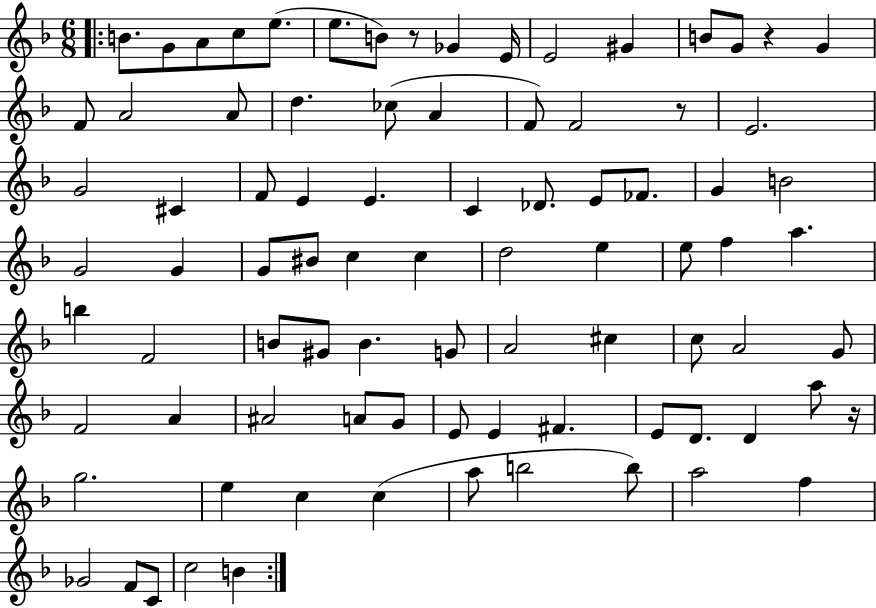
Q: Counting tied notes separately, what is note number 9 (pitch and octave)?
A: E4